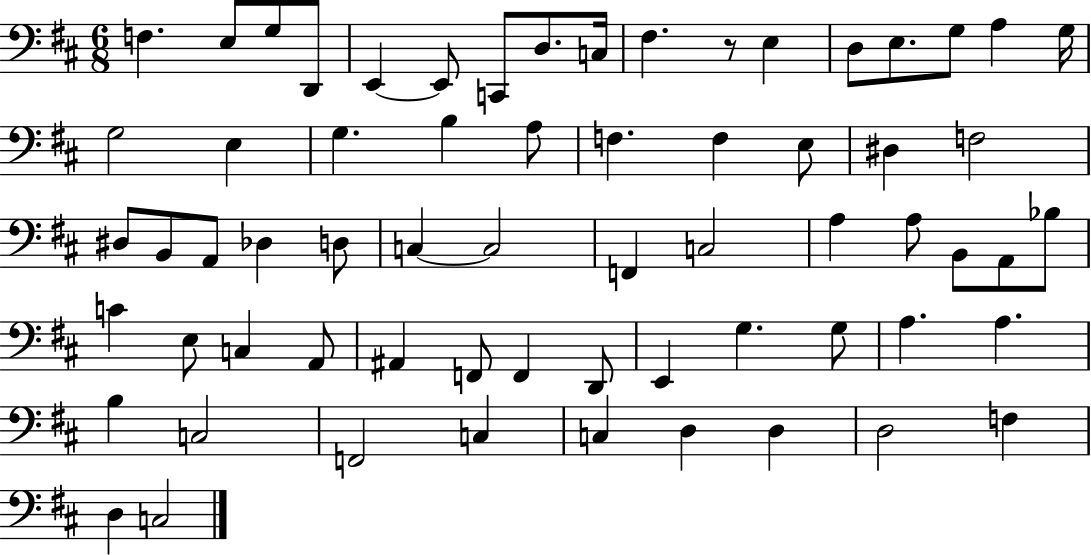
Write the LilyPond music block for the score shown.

{
  \clef bass
  \numericTimeSignature
  \time 6/8
  \key d \major
  f4. e8 g8 d,8 | e,4~ e,8 c,8 d8. c16 | fis4. r8 e4 | d8 e8. g8 a4 g16 | \break g2 e4 | g4. b4 a8 | f4. f4 e8 | dis4 f2 | \break dis8 b,8 a,8 des4 d8 | c4~ c2 | f,4 c2 | a4 a8 b,8 a,8 bes8 | \break c'4 e8 c4 a,8 | ais,4 f,8 f,4 d,8 | e,4 g4. g8 | a4. a4. | \break b4 c2 | f,2 c4 | c4 d4 d4 | d2 f4 | \break d4 c2 | \bar "|."
}